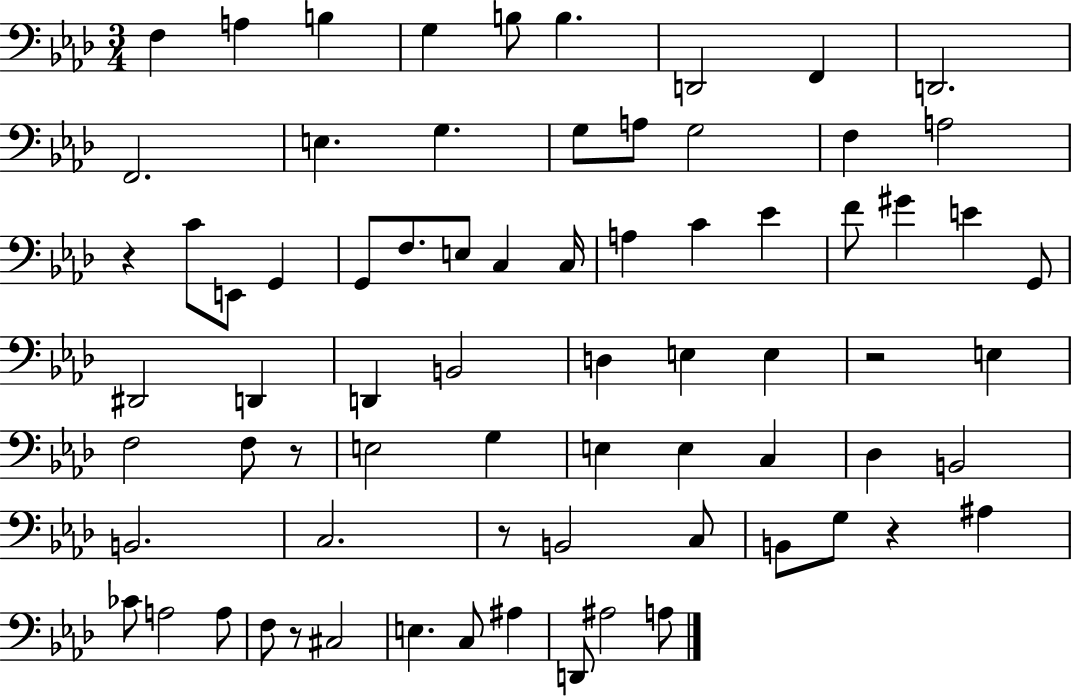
X:1
T:
M:3/4
L:1/8
K:Ab clef=bass
F,2 =A,2 =B,2 | G,2 =B, =B,3 | =D,,4 F,,2 | =D,,6 |
F,,6 | =E,3 G,3 | G, =A, G,4 | F,2 =A,4 |
z2 C =E,, G,,2 | G,, F,3/2 =E, C,2 C,/2 | =A,2 C2 E2 | F ^G2 =E2 =G,, |
^D,,4 =D,,2 | =D,,2 =B,,4 | =D,2 =E,2 =E,2 | z4 =E,2 |
F,4 F, z | =E,4 G,2 | =E,2 =E,2 C,2 | D,2 =B,,4 |
=B,,6 | C,6 | z =B,,4 C, | =B,, G, z2 ^A,2 |
_C =A,4 =A, | F, z ^C,4 | =E,3 C, ^A,2 | =D,, ^A,4 =A, |]